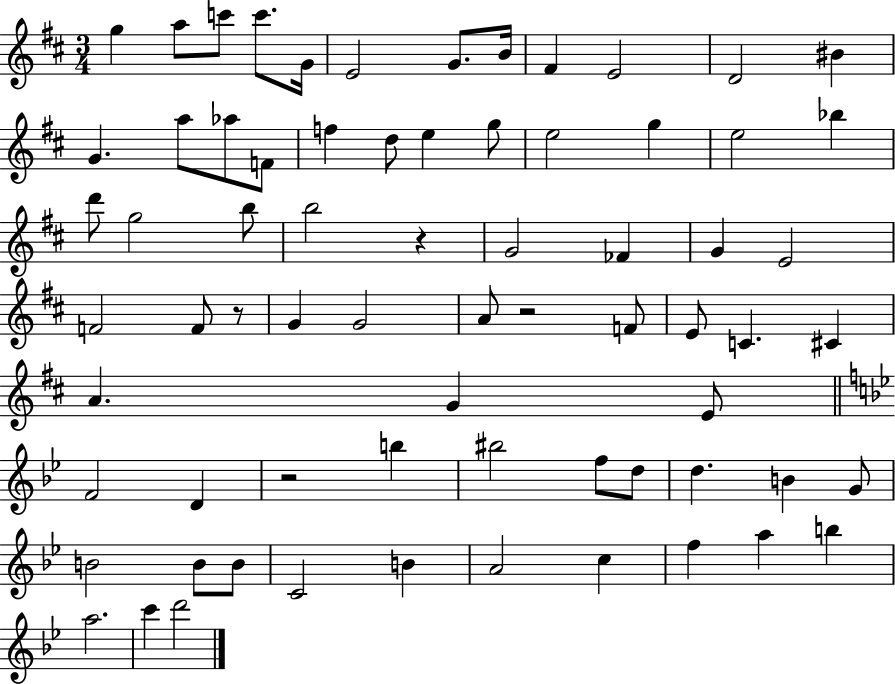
G5/q A5/e C6/e C6/e. G4/s E4/h G4/e. B4/s F#4/q E4/h D4/h B#4/q G4/q. A5/e Ab5/e F4/e F5/q D5/e E5/q G5/e E5/h G5/q E5/h Bb5/q D6/e G5/h B5/e B5/h R/q G4/h Fb4/q G4/q E4/h F4/h F4/e R/e G4/q G4/h A4/e R/h F4/e E4/e C4/q. C#4/q A4/q. G4/q E4/e F4/h D4/q R/h B5/q B#5/h F5/e D5/e D5/q. B4/q G4/e B4/h B4/e B4/e C4/h B4/q A4/h C5/q F5/q A5/q B5/q A5/h. C6/q D6/h